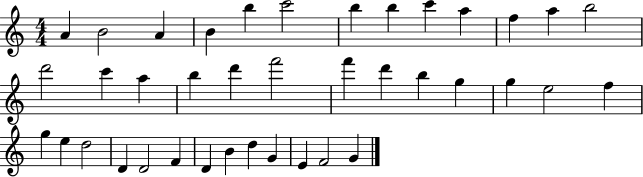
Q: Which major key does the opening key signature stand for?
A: C major